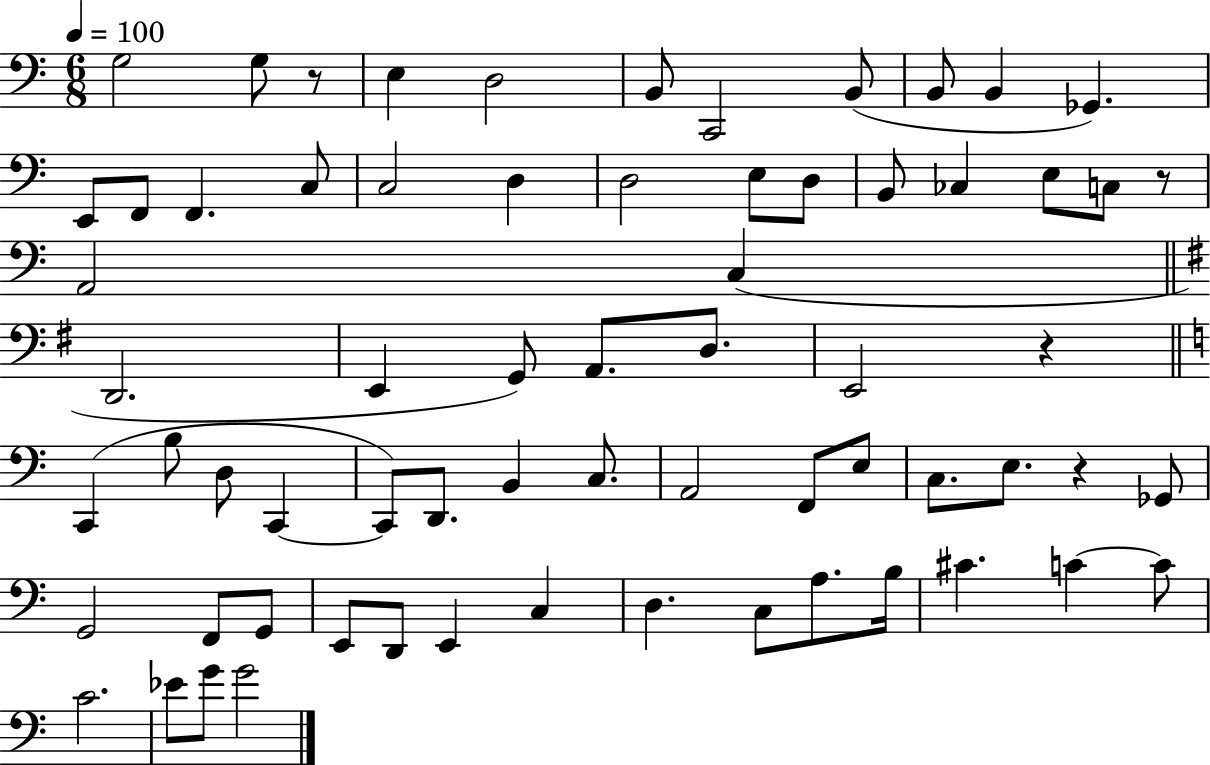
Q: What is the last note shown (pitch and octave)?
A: G4